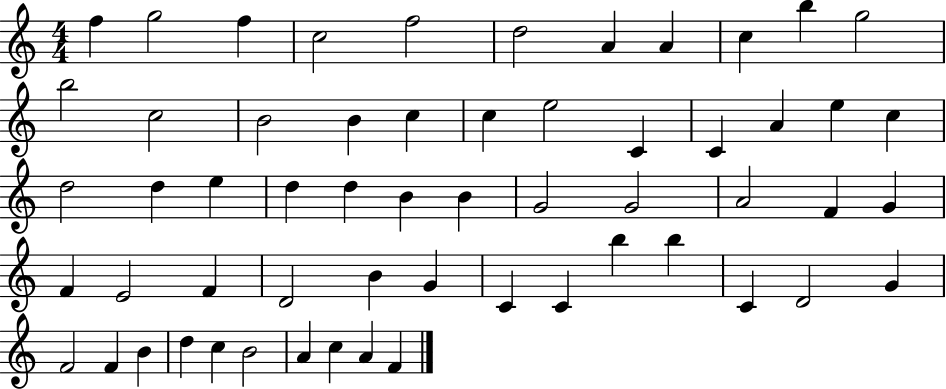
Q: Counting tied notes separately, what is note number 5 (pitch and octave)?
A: F5